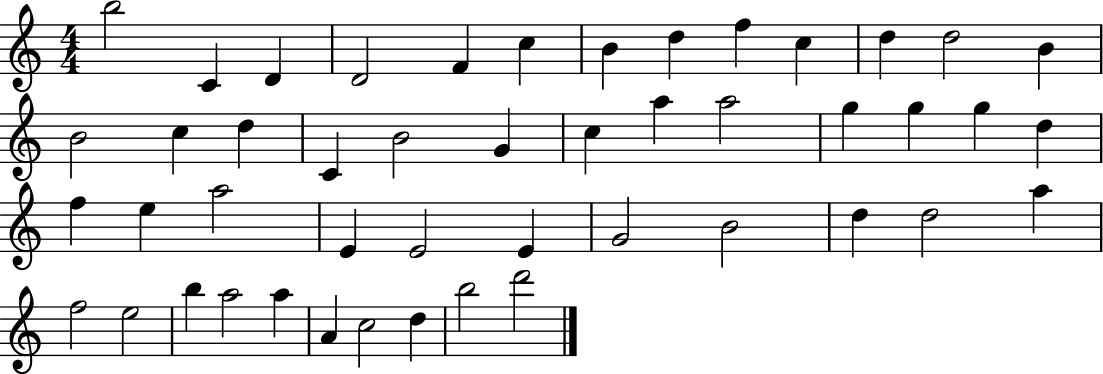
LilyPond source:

{
  \clef treble
  \numericTimeSignature
  \time 4/4
  \key c \major
  b''2 c'4 d'4 | d'2 f'4 c''4 | b'4 d''4 f''4 c''4 | d''4 d''2 b'4 | \break b'2 c''4 d''4 | c'4 b'2 g'4 | c''4 a''4 a''2 | g''4 g''4 g''4 d''4 | \break f''4 e''4 a''2 | e'4 e'2 e'4 | g'2 b'2 | d''4 d''2 a''4 | \break f''2 e''2 | b''4 a''2 a''4 | a'4 c''2 d''4 | b''2 d'''2 | \break \bar "|."
}